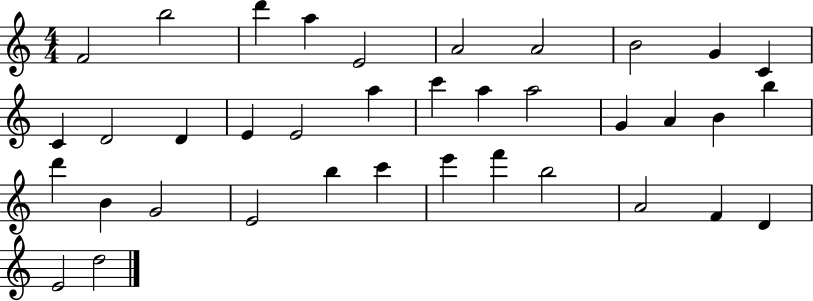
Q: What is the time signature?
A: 4/4